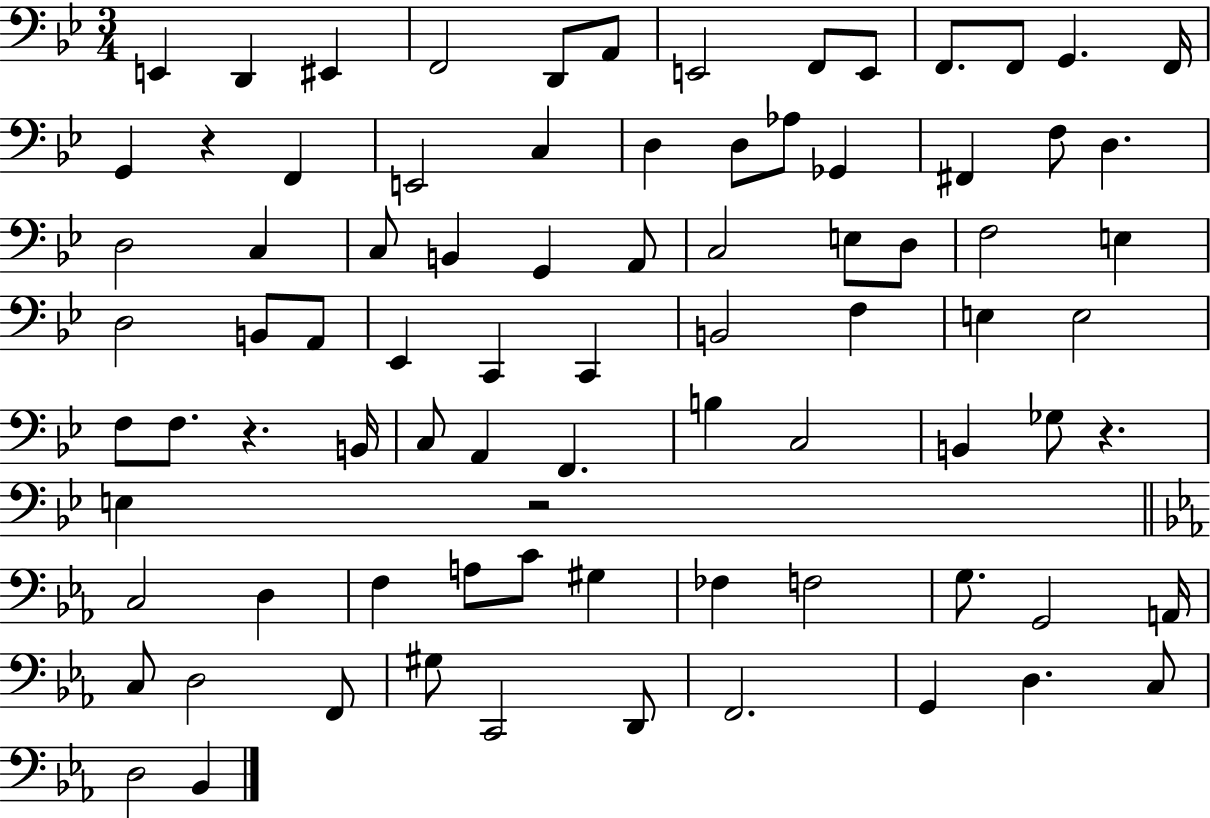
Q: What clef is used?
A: bass